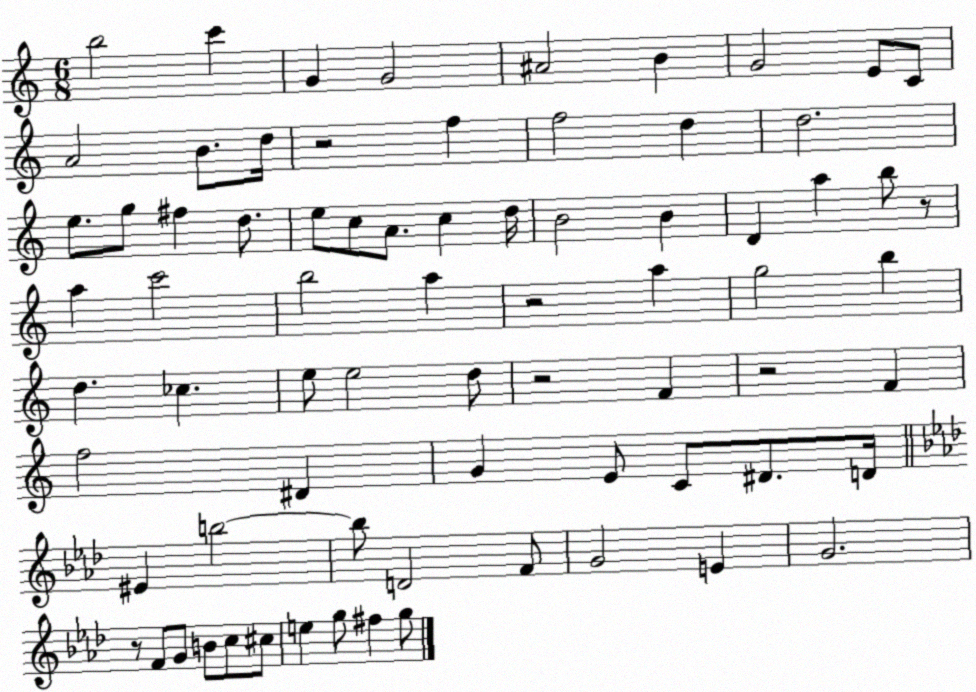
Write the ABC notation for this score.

X:1
T:
M:6/8
L:1/8
K:C
b4 c'2 | G2 G4 | ^A4 B2 | G4 E C |
A4 B3/2 d/2 | z4 f2 | f4 d2 | d6 |
e3/2 g ^f2 d3/2 | e c A3/2 c2 d/2 | B4 B2 | D2 a2 b z |
a2 c'4 | b4 a2 | z4 a2 | g4 b2 |
d3 _c3 | e e4 d | z4 F2 | z4 F2 |
f4 ^D2 | G2 E C ^D3/2 =D/2 ||
K:Ab
^E2 =b4- | =b =D4 F | G4 =E2 | G6 |
z F G =B c ^c | =e2 g ^f2 g |]